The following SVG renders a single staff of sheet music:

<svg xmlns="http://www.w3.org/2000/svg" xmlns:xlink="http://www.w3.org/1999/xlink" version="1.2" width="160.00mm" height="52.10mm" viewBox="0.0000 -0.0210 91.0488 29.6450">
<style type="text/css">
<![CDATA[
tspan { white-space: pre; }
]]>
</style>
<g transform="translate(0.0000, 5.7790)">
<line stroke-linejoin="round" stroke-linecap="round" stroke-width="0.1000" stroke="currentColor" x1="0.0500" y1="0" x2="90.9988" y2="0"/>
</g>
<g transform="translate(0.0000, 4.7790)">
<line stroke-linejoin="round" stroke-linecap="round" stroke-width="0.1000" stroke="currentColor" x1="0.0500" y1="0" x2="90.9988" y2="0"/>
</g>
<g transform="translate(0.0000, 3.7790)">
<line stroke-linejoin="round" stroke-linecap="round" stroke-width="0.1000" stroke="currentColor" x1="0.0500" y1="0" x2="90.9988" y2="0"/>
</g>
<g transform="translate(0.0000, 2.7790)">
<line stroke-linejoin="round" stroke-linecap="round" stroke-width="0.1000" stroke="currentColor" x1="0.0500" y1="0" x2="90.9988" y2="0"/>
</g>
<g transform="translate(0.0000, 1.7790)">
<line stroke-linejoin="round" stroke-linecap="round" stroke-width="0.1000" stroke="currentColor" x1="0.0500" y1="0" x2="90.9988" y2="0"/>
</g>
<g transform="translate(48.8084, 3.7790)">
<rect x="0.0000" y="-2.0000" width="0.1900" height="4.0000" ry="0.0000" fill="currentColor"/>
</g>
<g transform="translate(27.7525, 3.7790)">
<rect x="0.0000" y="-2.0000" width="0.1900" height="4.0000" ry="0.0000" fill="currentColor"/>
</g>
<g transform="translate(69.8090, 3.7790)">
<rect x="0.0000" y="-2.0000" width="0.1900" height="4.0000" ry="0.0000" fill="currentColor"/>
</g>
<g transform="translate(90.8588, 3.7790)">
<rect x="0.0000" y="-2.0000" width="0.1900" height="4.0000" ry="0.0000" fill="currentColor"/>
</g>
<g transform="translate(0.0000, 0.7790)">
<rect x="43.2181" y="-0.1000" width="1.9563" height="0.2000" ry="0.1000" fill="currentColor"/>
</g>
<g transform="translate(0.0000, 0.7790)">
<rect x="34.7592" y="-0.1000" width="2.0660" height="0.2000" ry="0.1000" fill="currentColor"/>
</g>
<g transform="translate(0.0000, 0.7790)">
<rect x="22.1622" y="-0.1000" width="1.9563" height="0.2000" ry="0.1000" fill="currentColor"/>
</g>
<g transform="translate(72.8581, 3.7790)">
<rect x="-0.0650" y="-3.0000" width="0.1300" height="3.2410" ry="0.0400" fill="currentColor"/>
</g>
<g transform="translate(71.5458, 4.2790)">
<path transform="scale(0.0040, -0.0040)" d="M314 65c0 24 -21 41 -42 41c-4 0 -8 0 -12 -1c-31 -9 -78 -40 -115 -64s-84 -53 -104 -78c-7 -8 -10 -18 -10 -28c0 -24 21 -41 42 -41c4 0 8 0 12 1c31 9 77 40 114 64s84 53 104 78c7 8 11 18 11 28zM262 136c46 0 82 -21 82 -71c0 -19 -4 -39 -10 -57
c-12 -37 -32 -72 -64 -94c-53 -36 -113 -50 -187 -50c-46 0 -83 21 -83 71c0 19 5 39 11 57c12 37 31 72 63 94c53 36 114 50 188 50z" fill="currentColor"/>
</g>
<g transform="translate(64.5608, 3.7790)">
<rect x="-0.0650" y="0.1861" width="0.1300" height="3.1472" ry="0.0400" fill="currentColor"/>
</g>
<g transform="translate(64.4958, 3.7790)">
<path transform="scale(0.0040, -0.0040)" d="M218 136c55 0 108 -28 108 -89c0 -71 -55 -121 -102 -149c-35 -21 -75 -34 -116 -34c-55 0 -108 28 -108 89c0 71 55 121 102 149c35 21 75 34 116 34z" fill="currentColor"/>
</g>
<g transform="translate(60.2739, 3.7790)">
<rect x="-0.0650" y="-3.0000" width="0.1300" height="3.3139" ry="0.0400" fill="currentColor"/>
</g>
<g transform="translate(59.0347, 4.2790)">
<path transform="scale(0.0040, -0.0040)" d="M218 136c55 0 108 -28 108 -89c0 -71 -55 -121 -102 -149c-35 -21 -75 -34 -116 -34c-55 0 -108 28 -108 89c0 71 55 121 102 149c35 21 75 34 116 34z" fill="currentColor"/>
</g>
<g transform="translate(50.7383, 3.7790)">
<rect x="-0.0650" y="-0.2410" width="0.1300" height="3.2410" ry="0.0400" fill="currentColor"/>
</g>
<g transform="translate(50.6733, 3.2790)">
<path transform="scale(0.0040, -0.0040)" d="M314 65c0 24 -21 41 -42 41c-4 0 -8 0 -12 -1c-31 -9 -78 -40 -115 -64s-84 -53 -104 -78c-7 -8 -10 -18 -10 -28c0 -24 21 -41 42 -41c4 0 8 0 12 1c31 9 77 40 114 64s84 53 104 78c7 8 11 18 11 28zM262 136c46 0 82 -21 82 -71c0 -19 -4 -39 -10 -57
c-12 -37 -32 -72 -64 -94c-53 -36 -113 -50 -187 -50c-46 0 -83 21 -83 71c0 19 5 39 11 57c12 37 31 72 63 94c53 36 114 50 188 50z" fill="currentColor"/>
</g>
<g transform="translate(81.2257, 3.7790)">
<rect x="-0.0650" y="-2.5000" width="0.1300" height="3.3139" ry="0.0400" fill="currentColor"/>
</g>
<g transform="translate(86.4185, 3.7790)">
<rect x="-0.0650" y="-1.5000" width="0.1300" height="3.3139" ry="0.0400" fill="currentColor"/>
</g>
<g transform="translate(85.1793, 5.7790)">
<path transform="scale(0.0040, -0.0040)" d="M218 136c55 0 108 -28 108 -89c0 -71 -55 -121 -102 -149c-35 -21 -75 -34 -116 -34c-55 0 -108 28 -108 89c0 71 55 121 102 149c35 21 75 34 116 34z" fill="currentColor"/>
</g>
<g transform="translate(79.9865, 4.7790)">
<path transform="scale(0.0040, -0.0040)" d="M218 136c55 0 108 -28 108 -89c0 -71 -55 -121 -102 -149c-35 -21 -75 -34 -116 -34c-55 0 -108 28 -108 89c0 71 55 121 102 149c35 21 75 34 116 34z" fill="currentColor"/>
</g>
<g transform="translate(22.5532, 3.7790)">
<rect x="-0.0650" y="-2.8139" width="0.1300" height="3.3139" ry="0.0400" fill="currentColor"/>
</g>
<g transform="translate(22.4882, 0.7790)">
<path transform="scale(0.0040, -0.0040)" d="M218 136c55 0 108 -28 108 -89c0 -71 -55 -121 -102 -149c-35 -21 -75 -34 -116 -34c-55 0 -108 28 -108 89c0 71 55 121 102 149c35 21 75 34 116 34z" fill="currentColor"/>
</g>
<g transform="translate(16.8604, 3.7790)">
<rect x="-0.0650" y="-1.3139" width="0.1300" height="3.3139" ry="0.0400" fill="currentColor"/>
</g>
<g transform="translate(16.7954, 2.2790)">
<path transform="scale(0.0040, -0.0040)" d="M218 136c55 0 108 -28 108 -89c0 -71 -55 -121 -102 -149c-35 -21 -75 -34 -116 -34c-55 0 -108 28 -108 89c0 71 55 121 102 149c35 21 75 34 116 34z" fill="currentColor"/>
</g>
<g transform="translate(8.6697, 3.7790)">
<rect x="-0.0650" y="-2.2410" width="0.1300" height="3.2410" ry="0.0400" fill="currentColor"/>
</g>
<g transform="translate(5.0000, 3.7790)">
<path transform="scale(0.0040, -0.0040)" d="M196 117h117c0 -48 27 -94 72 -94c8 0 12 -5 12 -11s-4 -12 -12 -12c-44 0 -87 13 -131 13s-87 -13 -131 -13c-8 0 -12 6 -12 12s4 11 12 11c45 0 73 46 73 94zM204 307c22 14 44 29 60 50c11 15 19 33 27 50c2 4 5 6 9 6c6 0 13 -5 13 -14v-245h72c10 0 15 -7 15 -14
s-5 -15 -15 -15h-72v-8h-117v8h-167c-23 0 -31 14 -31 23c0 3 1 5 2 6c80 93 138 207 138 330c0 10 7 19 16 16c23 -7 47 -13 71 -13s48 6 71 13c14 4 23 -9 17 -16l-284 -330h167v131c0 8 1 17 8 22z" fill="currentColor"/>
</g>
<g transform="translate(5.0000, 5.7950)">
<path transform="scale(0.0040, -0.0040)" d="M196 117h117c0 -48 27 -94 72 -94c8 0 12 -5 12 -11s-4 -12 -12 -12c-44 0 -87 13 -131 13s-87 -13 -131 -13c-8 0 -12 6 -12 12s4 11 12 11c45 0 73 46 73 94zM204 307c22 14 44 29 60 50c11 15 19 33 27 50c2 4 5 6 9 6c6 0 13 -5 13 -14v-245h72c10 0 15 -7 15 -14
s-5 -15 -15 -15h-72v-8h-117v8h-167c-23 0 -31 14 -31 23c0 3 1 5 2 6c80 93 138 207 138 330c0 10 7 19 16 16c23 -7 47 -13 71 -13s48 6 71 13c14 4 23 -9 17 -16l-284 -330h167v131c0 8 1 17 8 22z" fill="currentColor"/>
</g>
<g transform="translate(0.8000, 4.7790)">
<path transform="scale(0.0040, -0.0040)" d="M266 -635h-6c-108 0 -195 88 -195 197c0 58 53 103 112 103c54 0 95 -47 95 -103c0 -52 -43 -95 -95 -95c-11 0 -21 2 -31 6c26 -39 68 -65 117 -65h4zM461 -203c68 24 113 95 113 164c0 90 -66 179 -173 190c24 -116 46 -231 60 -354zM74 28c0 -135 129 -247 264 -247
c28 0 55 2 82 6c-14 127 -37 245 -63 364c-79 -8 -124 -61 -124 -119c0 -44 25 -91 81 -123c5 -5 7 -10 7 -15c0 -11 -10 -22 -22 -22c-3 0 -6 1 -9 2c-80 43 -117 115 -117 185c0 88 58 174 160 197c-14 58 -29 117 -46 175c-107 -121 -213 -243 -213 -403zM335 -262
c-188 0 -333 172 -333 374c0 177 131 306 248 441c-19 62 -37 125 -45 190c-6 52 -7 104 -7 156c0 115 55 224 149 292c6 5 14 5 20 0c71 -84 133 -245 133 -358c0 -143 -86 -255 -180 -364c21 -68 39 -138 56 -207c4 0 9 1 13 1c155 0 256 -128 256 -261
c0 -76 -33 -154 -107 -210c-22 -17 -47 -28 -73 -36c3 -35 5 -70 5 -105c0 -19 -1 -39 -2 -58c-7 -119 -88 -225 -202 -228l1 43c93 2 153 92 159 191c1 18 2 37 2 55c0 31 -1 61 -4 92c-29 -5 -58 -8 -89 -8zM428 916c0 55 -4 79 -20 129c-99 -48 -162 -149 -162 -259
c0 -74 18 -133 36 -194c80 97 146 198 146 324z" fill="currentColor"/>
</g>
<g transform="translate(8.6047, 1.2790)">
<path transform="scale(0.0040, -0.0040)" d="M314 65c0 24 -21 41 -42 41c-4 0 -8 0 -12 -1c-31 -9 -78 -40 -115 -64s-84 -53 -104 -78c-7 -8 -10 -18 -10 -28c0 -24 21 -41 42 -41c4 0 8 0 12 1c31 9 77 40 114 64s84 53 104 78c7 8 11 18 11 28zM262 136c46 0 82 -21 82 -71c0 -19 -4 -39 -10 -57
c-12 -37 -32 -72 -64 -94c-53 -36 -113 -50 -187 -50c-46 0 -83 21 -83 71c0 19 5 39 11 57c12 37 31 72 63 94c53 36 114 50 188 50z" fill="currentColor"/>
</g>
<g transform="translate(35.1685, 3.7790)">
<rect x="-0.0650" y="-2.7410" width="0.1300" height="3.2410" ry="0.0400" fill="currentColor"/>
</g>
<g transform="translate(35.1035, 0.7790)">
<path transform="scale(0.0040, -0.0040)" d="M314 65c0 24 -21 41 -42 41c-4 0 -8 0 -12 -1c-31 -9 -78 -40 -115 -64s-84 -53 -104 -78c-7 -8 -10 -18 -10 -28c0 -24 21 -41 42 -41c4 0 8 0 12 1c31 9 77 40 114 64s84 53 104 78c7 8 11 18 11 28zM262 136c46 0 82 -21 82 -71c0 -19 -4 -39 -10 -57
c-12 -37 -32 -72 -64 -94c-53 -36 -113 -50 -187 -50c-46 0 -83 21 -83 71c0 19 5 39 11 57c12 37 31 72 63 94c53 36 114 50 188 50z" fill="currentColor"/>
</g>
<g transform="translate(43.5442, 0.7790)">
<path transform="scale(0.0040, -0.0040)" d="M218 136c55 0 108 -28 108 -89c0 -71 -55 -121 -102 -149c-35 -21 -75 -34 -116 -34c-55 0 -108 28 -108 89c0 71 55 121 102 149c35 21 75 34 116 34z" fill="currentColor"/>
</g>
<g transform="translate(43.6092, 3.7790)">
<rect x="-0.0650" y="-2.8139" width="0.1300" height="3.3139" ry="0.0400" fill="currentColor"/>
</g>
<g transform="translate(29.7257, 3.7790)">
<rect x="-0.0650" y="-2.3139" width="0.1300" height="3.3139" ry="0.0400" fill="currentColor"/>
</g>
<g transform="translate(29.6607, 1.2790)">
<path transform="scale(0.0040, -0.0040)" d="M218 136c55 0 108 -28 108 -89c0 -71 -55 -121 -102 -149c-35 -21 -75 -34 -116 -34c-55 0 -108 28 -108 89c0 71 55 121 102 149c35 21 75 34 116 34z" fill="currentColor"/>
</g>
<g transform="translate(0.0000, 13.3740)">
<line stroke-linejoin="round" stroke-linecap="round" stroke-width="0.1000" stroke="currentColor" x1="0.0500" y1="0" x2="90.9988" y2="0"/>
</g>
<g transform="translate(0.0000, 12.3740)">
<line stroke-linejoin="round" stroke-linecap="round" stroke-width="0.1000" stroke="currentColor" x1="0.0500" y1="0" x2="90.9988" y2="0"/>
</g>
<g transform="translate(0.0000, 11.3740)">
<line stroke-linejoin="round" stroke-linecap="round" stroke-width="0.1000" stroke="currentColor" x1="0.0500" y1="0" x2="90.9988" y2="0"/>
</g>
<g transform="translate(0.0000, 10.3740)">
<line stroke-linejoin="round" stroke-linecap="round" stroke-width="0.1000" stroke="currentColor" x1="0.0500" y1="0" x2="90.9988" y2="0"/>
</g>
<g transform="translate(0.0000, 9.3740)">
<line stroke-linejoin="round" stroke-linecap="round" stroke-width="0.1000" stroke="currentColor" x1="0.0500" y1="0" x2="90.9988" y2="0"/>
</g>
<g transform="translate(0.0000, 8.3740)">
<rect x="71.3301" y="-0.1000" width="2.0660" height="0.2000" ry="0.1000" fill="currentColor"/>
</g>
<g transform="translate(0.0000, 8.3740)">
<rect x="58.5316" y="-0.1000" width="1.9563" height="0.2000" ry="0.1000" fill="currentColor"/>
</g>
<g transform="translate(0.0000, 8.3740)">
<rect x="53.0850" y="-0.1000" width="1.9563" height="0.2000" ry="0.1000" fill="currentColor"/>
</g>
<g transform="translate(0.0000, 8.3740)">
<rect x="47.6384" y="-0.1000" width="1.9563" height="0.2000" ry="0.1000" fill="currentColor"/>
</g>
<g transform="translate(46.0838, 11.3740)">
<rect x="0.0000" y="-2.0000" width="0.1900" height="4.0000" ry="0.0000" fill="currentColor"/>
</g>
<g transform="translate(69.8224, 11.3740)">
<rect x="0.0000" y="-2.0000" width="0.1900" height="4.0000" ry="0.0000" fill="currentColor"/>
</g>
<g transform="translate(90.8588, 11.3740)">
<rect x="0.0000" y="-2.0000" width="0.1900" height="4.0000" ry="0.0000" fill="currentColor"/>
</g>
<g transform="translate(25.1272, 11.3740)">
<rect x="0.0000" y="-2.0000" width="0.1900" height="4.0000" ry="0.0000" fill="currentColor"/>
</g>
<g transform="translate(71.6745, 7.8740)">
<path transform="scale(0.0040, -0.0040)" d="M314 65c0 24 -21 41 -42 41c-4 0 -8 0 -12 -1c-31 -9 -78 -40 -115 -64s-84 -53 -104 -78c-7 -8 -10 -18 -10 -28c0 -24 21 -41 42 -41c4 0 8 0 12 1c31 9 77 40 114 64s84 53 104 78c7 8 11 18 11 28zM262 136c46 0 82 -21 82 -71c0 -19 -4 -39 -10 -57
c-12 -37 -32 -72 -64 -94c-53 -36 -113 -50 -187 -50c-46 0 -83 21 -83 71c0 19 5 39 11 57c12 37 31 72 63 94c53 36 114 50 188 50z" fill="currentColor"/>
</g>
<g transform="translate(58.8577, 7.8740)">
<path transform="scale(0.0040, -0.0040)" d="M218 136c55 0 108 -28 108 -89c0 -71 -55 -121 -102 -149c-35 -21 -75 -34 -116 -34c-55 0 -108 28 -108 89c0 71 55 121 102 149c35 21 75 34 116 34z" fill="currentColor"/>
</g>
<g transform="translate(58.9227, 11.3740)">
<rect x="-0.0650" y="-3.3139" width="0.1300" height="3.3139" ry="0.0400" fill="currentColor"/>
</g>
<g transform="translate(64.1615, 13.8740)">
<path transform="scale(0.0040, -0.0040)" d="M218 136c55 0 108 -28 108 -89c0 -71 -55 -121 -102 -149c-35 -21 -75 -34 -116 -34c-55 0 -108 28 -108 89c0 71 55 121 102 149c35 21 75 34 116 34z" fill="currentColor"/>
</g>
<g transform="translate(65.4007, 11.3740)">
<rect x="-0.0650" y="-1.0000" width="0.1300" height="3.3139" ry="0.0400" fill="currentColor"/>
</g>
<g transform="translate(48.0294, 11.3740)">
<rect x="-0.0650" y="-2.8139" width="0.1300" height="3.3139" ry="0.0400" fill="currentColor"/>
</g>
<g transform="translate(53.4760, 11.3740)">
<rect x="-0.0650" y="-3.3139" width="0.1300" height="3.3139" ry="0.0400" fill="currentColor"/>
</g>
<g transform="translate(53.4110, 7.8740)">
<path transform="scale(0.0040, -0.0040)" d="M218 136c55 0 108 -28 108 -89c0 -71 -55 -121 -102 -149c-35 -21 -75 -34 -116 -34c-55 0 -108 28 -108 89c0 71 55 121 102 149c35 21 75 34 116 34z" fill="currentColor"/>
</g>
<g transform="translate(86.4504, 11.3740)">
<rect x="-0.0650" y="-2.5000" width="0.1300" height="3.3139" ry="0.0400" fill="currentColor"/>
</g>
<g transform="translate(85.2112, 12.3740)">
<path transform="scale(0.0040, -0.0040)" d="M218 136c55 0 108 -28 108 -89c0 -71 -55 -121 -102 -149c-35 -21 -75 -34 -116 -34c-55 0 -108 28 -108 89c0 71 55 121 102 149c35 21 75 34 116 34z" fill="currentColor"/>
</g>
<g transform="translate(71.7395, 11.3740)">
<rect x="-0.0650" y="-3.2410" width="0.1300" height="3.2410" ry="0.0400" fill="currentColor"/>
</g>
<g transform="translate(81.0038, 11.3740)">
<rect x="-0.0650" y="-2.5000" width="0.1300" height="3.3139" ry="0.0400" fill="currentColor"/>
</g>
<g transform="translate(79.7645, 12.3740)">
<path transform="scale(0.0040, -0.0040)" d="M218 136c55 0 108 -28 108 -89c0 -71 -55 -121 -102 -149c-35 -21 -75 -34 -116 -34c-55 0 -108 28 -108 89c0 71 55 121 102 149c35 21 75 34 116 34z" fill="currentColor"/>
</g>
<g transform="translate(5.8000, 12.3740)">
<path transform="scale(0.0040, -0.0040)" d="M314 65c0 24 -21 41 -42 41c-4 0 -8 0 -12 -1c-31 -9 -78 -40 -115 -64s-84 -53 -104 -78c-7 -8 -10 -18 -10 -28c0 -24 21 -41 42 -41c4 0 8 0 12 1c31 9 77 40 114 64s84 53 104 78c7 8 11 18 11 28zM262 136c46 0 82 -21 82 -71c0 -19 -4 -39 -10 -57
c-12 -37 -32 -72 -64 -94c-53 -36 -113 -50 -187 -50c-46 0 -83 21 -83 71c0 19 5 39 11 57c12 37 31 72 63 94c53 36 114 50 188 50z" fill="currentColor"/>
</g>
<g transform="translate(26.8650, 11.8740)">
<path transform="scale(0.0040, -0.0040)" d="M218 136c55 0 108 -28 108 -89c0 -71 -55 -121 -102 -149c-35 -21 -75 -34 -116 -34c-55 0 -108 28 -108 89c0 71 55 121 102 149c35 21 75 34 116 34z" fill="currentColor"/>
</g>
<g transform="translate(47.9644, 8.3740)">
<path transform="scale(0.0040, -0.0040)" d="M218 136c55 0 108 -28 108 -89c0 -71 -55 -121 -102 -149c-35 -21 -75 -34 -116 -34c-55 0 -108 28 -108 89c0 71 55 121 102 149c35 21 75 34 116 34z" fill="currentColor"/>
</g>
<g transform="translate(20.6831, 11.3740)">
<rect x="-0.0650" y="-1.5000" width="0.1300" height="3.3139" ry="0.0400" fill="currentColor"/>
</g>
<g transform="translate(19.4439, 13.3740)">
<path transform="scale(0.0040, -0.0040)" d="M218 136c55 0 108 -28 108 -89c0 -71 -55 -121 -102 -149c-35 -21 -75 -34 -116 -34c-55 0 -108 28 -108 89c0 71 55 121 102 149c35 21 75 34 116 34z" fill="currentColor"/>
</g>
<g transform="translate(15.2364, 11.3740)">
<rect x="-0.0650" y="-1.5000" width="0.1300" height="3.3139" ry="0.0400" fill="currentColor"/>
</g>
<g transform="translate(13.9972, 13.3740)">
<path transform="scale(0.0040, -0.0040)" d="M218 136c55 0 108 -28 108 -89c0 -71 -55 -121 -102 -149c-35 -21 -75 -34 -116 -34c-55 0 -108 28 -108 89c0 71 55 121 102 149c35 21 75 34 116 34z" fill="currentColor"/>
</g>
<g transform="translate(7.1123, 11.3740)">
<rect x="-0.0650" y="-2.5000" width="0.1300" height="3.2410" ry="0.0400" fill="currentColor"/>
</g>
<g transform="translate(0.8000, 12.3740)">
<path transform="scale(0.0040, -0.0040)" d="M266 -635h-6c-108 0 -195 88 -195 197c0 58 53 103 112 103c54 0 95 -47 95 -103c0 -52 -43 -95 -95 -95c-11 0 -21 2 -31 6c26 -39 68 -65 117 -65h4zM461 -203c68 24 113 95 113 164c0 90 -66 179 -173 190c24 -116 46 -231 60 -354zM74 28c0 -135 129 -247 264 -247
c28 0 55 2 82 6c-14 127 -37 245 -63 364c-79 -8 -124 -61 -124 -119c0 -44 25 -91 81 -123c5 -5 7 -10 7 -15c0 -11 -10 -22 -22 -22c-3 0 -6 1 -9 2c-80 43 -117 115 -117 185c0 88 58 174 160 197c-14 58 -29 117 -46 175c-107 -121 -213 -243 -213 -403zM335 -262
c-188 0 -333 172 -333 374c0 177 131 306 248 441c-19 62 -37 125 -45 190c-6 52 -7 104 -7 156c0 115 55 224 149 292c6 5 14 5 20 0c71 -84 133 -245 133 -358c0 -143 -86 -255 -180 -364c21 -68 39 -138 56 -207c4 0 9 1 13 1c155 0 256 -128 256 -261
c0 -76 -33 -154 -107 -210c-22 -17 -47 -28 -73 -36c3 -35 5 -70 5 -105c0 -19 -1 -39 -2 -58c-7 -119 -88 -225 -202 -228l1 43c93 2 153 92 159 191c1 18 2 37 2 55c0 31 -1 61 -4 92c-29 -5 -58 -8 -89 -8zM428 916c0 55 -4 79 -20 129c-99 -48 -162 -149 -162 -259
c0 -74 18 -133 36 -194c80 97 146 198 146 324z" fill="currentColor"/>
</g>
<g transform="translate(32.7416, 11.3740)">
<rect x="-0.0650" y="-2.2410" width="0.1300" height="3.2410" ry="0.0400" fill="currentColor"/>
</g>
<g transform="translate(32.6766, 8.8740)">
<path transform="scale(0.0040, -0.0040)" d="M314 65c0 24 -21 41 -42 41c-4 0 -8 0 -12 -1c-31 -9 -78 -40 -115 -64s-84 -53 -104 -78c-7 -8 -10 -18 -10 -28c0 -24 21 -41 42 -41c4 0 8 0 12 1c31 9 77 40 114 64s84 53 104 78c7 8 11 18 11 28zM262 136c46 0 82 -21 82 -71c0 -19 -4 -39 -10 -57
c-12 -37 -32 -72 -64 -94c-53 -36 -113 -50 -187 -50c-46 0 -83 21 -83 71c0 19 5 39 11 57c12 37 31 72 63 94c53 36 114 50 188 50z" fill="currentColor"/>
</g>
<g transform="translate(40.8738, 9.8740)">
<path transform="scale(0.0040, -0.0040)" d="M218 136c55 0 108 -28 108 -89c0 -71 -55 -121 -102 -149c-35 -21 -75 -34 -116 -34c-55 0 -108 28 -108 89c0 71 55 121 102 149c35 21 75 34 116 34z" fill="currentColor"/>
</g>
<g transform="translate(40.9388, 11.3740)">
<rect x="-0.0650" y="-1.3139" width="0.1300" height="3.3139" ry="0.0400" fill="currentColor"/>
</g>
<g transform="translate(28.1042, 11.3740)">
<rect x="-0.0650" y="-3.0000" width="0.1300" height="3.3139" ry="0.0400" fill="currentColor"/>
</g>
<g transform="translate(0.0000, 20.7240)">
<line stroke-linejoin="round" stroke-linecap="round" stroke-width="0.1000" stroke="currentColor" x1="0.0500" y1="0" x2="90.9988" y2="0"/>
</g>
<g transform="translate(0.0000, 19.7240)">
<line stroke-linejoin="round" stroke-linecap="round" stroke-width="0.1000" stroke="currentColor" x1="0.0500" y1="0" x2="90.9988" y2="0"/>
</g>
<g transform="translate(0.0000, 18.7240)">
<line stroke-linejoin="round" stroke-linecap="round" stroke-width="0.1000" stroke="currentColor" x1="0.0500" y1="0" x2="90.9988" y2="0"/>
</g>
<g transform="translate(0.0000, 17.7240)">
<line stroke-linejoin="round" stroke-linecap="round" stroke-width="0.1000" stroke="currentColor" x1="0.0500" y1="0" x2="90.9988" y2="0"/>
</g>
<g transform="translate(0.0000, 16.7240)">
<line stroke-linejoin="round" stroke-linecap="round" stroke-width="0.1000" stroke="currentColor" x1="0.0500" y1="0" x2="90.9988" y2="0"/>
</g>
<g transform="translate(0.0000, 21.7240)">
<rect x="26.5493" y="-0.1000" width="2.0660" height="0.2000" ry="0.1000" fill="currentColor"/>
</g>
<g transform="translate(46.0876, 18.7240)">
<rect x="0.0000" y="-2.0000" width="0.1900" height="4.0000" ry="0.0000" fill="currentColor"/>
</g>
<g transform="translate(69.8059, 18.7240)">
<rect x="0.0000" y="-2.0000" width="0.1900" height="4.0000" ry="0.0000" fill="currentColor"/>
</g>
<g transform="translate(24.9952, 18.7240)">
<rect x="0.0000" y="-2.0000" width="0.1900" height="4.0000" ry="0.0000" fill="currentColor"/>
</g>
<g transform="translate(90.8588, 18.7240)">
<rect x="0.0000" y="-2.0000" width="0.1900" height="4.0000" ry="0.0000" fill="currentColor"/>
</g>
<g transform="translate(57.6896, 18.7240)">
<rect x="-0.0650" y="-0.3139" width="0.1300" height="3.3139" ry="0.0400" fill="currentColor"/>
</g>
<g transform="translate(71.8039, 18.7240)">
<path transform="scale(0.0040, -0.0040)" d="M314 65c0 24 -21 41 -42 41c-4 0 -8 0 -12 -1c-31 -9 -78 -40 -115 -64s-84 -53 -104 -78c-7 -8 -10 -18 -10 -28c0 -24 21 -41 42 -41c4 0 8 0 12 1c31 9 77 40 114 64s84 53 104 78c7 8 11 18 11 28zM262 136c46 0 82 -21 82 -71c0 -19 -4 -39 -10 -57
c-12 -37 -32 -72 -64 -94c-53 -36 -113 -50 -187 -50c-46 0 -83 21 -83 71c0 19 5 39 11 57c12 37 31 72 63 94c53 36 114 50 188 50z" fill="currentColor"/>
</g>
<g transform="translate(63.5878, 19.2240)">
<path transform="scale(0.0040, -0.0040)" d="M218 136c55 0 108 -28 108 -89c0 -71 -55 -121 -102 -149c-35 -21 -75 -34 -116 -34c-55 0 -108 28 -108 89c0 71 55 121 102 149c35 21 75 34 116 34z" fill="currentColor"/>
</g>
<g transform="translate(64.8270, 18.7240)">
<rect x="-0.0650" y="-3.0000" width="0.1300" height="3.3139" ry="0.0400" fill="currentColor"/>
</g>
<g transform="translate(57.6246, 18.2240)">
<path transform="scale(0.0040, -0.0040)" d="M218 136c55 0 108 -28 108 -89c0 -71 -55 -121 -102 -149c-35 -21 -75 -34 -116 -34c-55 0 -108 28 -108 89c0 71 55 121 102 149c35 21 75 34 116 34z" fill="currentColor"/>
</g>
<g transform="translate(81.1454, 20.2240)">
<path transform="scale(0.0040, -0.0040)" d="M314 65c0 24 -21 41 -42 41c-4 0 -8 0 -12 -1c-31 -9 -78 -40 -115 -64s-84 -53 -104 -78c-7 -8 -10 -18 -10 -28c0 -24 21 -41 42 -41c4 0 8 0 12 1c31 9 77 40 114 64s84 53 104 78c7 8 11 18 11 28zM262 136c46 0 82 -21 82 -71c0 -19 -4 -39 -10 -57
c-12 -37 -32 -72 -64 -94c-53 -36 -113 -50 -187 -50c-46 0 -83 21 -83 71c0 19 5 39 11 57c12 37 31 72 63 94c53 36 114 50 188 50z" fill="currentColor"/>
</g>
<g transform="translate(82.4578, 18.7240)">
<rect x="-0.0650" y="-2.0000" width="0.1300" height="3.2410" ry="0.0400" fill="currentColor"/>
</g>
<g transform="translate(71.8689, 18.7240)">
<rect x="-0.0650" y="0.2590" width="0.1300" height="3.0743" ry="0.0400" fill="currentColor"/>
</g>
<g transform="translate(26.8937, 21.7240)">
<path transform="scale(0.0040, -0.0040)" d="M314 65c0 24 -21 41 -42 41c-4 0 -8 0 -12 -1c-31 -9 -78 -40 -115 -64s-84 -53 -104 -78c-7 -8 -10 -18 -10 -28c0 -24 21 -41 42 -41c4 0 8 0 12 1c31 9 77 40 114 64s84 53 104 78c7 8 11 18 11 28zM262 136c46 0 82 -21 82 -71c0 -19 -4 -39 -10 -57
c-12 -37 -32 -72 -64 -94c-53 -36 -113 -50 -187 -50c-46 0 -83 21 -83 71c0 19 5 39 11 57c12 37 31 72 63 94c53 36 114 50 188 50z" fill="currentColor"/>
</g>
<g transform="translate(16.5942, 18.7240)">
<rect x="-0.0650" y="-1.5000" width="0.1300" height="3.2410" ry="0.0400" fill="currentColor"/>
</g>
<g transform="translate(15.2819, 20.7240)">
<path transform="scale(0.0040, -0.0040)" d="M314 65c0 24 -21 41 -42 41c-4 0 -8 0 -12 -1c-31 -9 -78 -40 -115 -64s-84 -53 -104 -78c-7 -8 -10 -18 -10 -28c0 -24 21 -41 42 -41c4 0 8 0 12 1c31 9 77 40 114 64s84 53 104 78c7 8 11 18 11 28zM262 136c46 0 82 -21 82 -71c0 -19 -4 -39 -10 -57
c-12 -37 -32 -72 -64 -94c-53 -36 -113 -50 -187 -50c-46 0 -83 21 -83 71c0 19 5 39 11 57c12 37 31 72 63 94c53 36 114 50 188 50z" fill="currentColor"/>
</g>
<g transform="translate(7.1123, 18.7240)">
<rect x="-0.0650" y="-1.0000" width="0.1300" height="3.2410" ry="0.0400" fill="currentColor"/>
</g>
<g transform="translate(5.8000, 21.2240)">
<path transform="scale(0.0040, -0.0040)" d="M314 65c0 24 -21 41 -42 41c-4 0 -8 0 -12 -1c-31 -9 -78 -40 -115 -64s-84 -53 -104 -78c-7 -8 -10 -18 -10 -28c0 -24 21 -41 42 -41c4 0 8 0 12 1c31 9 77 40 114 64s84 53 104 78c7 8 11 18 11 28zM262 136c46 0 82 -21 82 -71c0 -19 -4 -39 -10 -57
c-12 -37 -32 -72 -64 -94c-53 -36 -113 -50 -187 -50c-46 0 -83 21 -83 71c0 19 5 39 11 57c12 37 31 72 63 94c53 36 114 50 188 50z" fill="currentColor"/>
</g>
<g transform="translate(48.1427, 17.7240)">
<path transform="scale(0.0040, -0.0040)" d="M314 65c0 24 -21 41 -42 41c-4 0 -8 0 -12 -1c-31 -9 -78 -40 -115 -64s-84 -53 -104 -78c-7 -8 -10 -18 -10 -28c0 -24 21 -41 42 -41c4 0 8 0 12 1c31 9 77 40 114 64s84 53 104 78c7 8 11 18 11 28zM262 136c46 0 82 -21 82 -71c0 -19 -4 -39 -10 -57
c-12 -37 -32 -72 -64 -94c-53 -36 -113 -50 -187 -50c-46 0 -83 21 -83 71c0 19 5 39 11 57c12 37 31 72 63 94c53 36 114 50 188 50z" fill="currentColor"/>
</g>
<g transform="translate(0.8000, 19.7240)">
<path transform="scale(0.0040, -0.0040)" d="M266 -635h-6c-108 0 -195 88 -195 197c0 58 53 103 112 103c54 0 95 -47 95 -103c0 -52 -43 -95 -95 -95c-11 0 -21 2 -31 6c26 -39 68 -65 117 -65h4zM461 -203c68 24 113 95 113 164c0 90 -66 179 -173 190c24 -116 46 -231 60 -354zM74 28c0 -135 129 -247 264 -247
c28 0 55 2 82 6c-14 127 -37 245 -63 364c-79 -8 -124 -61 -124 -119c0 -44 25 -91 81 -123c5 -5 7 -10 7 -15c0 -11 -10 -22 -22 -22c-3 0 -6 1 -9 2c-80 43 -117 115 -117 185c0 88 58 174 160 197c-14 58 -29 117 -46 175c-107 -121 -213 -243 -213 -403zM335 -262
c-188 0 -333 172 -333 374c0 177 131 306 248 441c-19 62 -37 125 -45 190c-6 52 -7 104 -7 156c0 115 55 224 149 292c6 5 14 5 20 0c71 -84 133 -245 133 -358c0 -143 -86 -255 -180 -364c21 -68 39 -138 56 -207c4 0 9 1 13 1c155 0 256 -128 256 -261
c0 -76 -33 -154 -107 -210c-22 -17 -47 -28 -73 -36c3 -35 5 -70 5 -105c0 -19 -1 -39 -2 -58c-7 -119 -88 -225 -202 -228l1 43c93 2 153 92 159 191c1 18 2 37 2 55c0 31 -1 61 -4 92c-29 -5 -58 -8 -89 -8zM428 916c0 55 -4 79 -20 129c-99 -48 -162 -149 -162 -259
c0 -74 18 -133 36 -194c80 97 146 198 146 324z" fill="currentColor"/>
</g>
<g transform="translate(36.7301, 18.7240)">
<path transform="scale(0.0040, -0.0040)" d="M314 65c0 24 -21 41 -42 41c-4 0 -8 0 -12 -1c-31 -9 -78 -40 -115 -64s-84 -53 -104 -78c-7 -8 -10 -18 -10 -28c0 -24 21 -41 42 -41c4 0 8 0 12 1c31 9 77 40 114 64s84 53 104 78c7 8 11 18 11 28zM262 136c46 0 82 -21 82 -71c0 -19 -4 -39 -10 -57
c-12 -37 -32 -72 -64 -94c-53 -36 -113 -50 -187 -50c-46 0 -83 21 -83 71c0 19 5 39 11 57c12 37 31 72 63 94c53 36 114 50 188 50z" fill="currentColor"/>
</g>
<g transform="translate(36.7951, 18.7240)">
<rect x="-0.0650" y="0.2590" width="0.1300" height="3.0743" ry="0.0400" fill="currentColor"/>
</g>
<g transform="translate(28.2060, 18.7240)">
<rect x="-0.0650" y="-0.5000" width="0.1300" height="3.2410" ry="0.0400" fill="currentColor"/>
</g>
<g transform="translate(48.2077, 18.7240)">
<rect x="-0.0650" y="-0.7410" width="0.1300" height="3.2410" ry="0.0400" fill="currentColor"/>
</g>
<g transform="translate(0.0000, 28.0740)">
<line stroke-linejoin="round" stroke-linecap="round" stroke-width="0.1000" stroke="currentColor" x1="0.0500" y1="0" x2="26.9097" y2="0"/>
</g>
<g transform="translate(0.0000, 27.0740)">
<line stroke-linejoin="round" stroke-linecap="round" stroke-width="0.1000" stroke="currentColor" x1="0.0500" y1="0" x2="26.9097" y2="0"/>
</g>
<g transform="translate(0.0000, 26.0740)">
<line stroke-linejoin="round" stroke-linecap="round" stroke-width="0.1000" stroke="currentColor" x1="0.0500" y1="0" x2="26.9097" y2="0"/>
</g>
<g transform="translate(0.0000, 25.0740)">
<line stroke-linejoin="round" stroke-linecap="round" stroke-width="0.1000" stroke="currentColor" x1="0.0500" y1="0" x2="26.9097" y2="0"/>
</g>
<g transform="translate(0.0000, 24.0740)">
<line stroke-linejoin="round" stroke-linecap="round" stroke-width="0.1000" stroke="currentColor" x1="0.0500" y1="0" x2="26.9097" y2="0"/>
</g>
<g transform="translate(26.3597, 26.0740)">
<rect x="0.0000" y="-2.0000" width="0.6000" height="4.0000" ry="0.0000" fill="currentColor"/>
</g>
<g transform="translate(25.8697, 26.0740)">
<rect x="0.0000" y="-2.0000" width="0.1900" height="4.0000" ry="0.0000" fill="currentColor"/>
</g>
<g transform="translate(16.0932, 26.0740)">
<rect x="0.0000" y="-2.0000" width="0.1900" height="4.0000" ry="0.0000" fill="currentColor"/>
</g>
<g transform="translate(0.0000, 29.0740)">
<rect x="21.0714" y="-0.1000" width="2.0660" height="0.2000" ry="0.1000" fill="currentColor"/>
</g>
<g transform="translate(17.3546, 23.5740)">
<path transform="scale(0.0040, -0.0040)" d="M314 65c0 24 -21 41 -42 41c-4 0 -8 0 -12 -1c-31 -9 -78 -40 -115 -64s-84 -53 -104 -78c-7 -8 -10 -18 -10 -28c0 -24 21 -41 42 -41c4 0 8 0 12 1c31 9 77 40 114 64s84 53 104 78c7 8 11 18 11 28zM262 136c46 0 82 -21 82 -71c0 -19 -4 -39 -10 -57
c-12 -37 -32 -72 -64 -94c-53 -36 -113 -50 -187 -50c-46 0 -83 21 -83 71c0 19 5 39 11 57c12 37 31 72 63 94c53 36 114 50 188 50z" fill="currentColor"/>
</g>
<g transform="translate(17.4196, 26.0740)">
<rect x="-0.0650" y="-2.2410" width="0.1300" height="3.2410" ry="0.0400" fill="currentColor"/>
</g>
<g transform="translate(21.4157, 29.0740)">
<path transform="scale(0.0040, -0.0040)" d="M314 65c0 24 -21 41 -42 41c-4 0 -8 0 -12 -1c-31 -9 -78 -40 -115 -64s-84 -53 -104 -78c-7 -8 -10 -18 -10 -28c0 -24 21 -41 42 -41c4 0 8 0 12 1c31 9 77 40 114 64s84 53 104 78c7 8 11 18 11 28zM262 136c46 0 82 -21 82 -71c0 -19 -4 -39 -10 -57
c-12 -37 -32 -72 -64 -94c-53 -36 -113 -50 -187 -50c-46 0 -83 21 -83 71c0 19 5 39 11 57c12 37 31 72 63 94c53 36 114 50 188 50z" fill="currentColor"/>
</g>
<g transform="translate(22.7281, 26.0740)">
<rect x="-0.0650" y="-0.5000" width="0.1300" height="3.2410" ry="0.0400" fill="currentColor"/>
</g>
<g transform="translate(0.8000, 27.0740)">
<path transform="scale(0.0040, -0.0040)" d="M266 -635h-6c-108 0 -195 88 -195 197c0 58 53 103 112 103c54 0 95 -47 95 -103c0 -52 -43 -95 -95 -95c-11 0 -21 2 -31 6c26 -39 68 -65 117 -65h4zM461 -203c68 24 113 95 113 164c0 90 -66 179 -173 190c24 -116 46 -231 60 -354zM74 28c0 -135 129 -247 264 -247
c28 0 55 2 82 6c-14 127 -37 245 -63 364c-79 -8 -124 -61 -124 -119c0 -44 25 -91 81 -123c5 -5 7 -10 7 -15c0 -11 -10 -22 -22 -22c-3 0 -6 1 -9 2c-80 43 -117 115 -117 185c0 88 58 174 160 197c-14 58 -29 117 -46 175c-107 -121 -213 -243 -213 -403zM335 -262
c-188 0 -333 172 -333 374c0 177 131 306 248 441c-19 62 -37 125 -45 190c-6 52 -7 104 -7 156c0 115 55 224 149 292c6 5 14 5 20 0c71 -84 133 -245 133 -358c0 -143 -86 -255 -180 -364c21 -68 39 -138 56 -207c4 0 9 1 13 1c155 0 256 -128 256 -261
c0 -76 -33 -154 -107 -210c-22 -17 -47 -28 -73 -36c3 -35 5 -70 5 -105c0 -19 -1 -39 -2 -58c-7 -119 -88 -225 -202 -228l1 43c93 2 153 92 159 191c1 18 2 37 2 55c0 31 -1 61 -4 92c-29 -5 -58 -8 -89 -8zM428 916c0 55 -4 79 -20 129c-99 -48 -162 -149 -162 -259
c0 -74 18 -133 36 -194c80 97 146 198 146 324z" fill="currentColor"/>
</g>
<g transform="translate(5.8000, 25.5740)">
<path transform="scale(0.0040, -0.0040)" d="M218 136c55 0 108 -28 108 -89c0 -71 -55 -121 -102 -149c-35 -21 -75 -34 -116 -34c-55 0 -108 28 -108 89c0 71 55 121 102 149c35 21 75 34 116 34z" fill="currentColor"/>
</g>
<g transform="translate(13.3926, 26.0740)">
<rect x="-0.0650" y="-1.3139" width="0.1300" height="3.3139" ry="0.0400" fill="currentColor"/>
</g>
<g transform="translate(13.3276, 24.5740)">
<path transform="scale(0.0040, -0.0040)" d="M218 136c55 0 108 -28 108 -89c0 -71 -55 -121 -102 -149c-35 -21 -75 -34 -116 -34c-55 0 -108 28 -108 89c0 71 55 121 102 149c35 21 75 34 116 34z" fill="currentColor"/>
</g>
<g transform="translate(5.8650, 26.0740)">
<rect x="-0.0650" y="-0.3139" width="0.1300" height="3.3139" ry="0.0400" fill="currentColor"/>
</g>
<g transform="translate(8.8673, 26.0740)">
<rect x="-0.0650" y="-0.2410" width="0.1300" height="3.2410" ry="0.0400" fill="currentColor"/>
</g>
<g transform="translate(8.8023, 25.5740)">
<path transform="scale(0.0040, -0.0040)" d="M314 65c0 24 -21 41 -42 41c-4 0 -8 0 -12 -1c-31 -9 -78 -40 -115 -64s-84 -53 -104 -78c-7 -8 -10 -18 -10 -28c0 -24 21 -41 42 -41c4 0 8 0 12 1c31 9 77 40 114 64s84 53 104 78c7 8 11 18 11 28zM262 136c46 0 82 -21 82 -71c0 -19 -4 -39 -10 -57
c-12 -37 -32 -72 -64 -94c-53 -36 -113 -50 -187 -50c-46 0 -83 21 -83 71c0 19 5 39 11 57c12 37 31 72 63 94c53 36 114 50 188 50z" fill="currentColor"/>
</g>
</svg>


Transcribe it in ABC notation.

X:1
T:
M:4/4
L:1/8
K:C
g4 e2 a2 | g2 a4 a2 | c4 A2 B2 | A4 G2 E2 |
G4 E2 E2 | A2 g4 e2 | a2 b2 b2 D2 | b4 G2 G2 |
D4 E4 | C4 B4 | d4 c2 A2 | B4 F4 |
c2 c4 e2 | g4 C4 |]